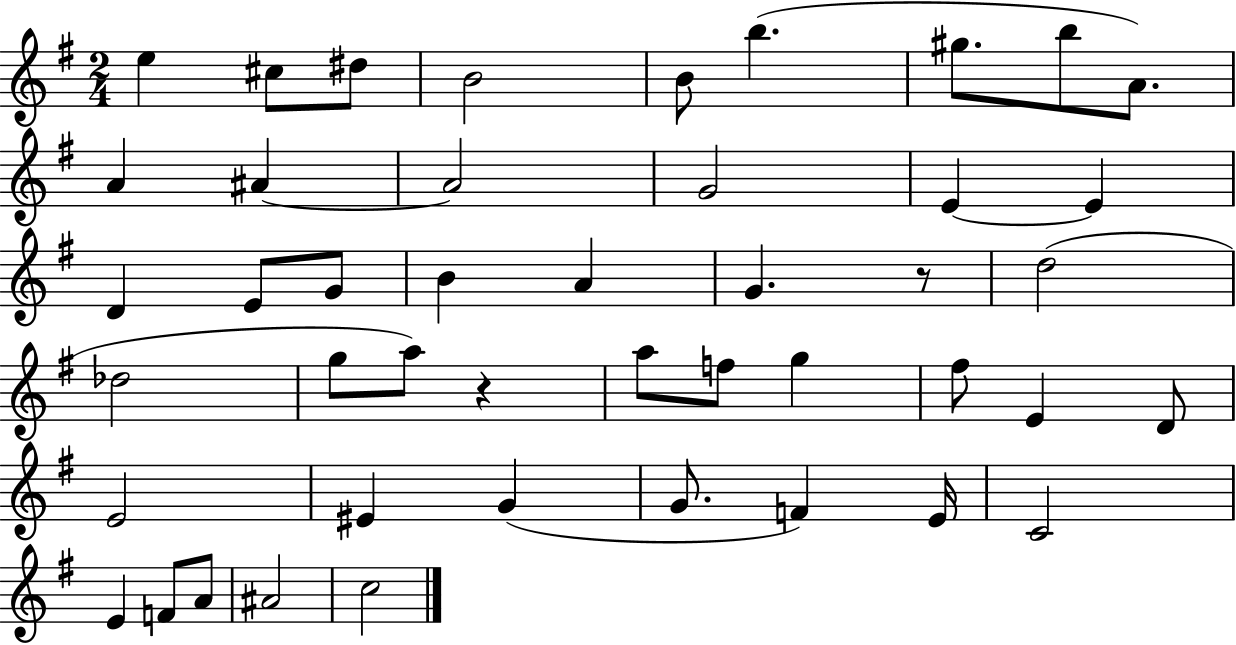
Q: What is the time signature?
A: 2/4